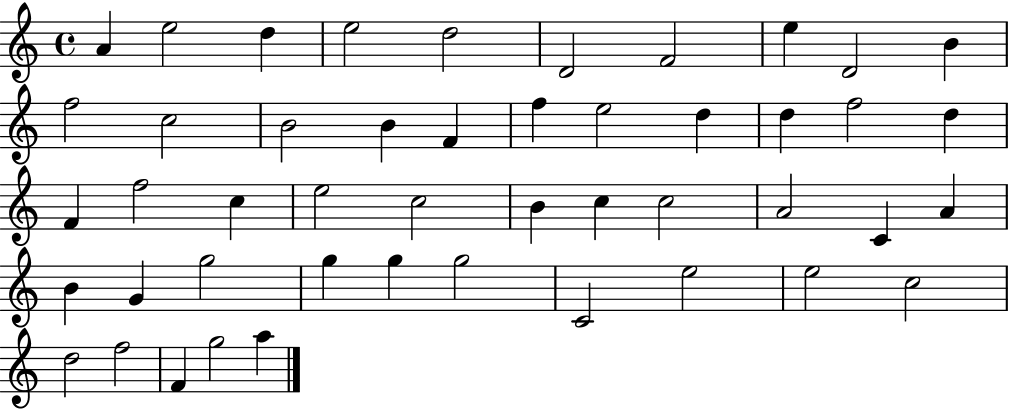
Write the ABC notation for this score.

X:1
T:
M:C
L:1/8
K:C
A2 e4 d2 | e4 d4 | D4 F4 | e2 D4 B2 |
f4 c4 | B4 B2 F2 | f2 e4 d2 | d2 f4 d2 |
F2 f4 c2 | e4 c4 | B2 c2 c4 | A4 C2 A2 |
B2 G2 g4 | g2 g2 g4 | C4 e4 | e4 c4 |
d4 f4 | F2 g4 a2 |]